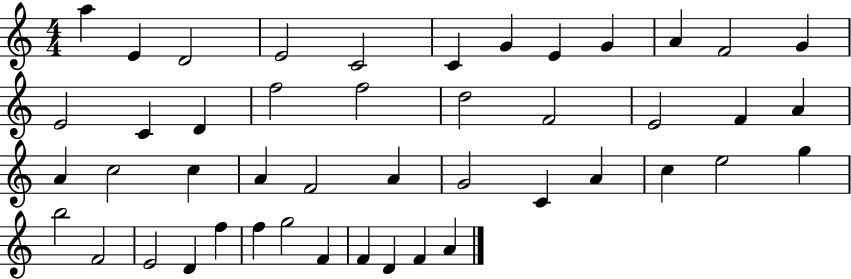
X:1
T:
M:4/4
L:1/8
K:C
a2 E2 D4 | E4 C4 | C2 G2 E2 G2 | A2 F4 G2 |
E4 C2 D2 | f4 f4 | d4 F4 | E4 F2 A2 |
A2 c4 c2 | A2 F4 A2 | G4 C2 A2 | c2 e4 g2 |
b4 F4 | E4 D2 f2 | f2 g4 F2 | F2 D2 F2 A2 |]